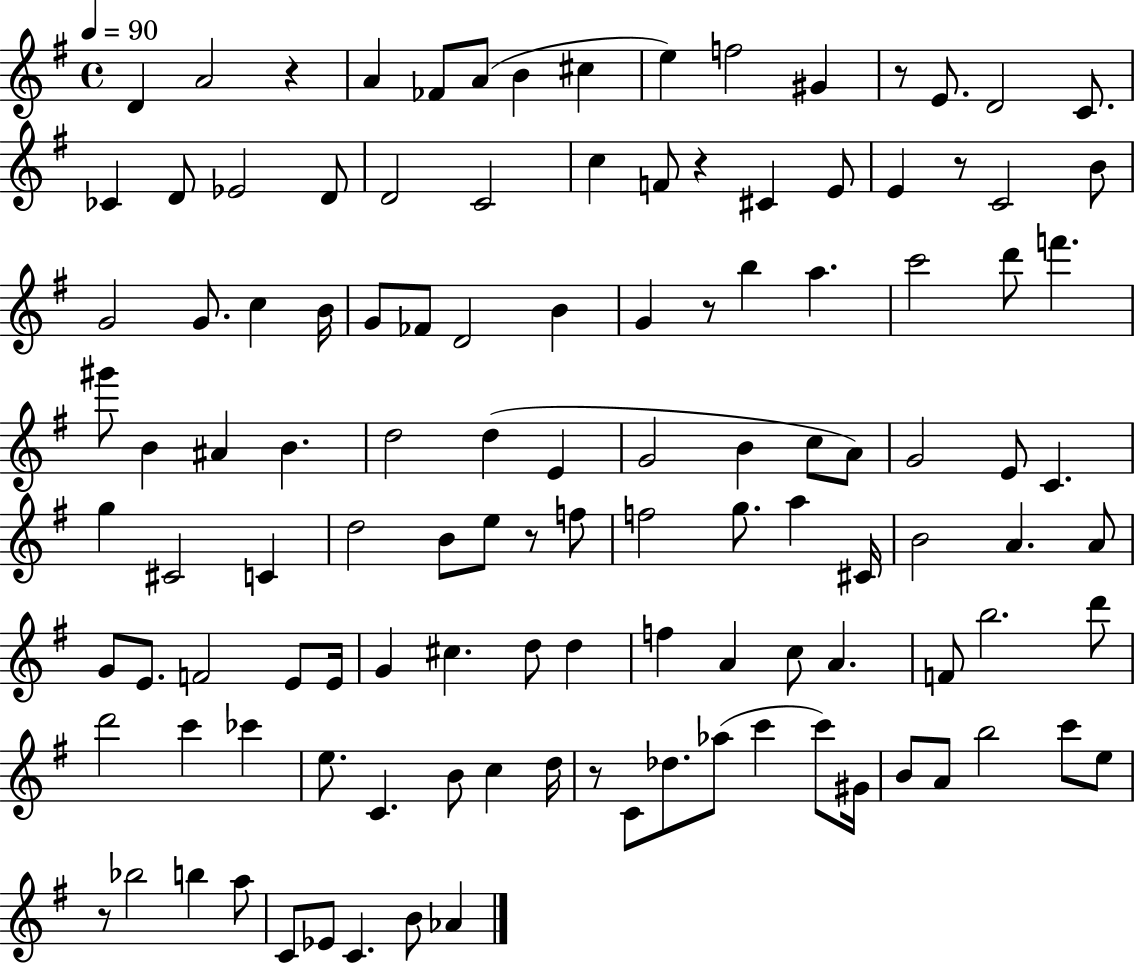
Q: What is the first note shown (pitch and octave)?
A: D4